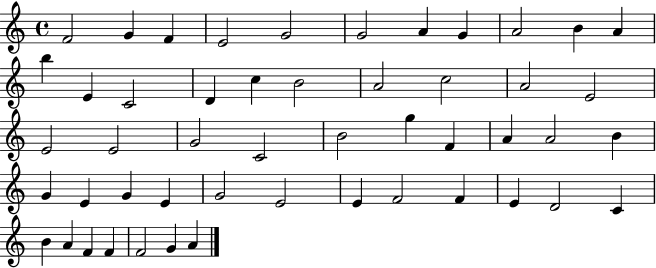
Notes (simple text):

F4/h G4/q F4/q E4/h G4/h G4/h A4/q G4/q A4/h B4/q A4/q B5/q E4/q C4/h D4/q C5/q B4/h A4/h C5/h A4/h E4/h E4/h E4/h G4/h C4/h B4/h G5/q F4/q A4/q A4/h B4/q G4/q E4/q G4/q E4/q G4/h E4/h E4/q F4/h F4/q E4/q D4/h C4/q B4/q A4/q F4/q F4/q F4/h G4/q A4/q